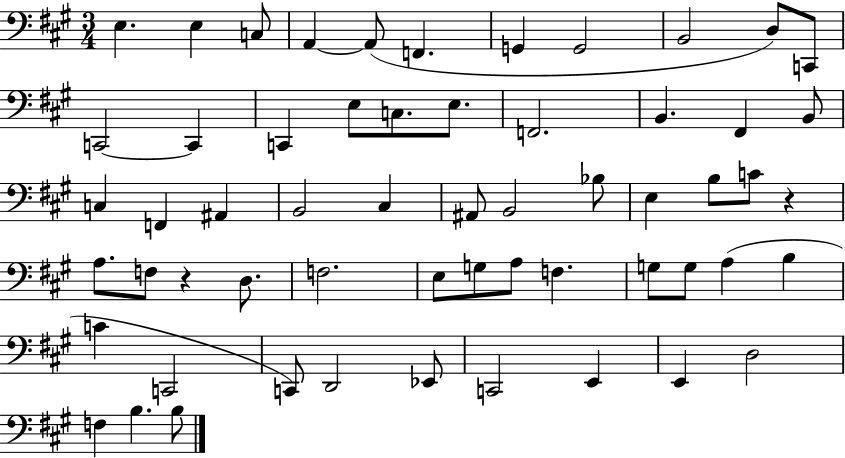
{
  \clef bass
  \numericTimeSignature
  \time 3/4
  \key a \major
  e4. e4 c8 | a,4~ a,8( f,4. | g,4 g,2 | b,2 d8) c,8 | \break c,2~ c,4 | c,4 e8 c8. e8. | f,2. | b,4. fis,4 b,8 | \break c4 f,4 ais,4 | b,2 cis4 | ais,8 b,2 bes8 | e4 b8 c'8 r4 | \break a8. f8 r4 d8. | f2. | e8 g8 a8 f4. | g8 g8 a4( b4 | \break c'4 c,2 | c,8) d,2 ees,8 | c,2 e,4 | e,4 d2 | \break f4 b4. b8 | \bar "|."
}